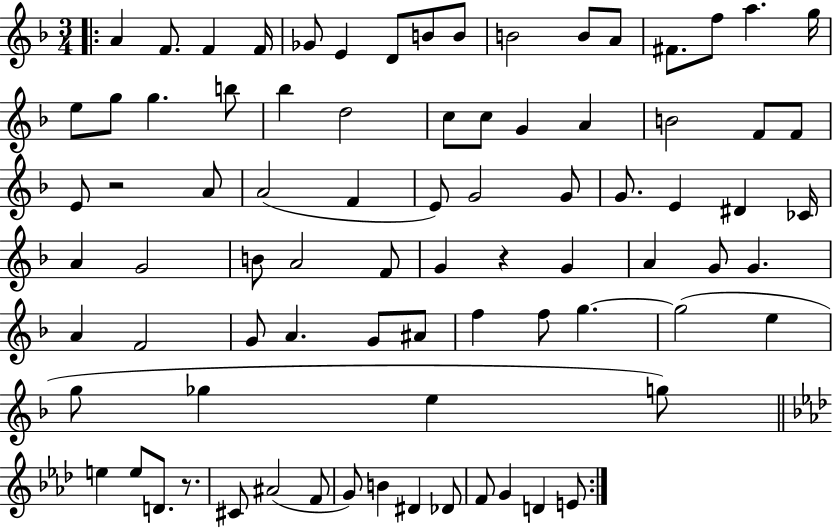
{
  \clef treble
  \numericTimeSignature
  \time 3/4
  \key f \major
  \repeat volta 2 { \bar ".|:" a'4 f'8. f'4 f'16 | ges'8 e'4 d'8 b'8 b'8 | b'2 b'8 a'8 | fis'8. f''8 a''4. g''16 | \break e''8 g''8 g''4. b''8 | bes''4 d''2 | c''8 c''8 g'4 a'4 | b'2 f'8 f'8 | \break e'8 r2 a'8 | a'2( f'4 | e'8) g'2 g'8 | g'8. e'4 dis'4 ces'16 | \break a'4 g'2 | b'8 a'2 f'8 | g'4 r4 g'4 | a'4 g'8 g'4. | \break a'4 f'2 | g'8 a'4. g'8 ais'8 | f''4 f''8 g''4.~ | g''2( e''4 | \break g''8 ges''4 e''4 g''8) | \bar "||" \break \key f \minor e''4 e''8 d'8. r8. | cis'8 ais'2( f'8 | g'8) b'4 dis'4 des'8 | f'8 g'4 d'4 e'8 | \break }
}